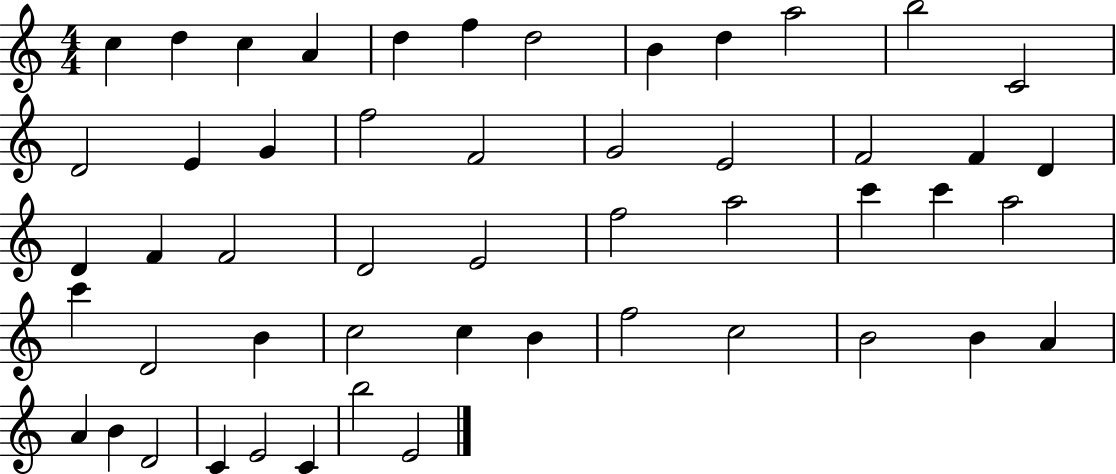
{
  \clef treble
  \numericTimeSignature
  \time 4/4
  \key c \major
  c''4 d''4 c''4 a'4 | d''4 f''4 d''2 | b'4 d''4 a''2 | b''2 c'2 | \break d'2 e'4 g'4 | f''2 f'2 | g'2 e'2 | f'2 f'4 d'4 | \break d'4 f'4 f'2 | d'2 e'2 | f''2 a''2 | c'''4 c'''4 a''2 | \break c'''4 d'2 b'4 | c''2 c''4 b'4 | f''2 c''2 | b'2 b'4 a'4 | \break a'4 b'4 d'2 | c'4 e'2 c'4 | b''2 e'2 | \bar "|."
}